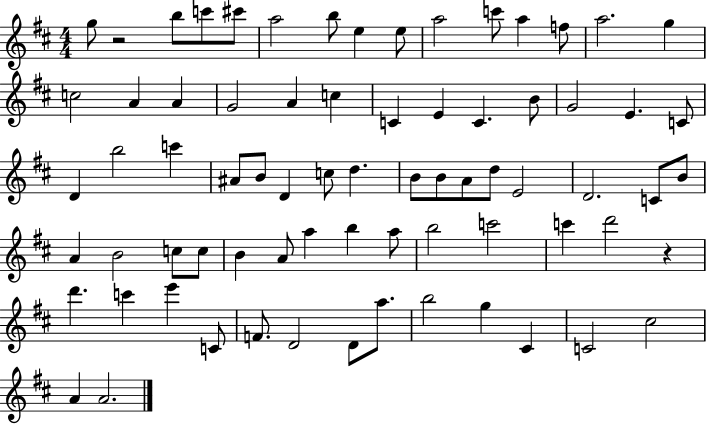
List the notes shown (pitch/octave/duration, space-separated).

G5/e R/h B5/e C6/e C#6/e A5/h B5/e E5/q E5/e A5/h C6/e A5/q F5/e A5/h. G5/q C5/h A4/q A4/q G4/h A4/q C5/q C4/q E4/q C4/q. B4/e G4/h E4/q. C4/e D4/q B5/h C6/q A#4/e B4/e D4/q C5/e D5/q. B4/e B4/e A4/e D5/e E4/h D4/h. C4/e B4/e A4/q B4/h C5/e C5/e B4/q A4/e A5/q B5/q A5/e B5/h C6/h C6/q D6/h R/q D6/q. C6/q E6/q C4/e F4/e. D4/h D4/e A5/e. B5/h G5/q C#4/q C4/h C#5/h A4/q A4/h.